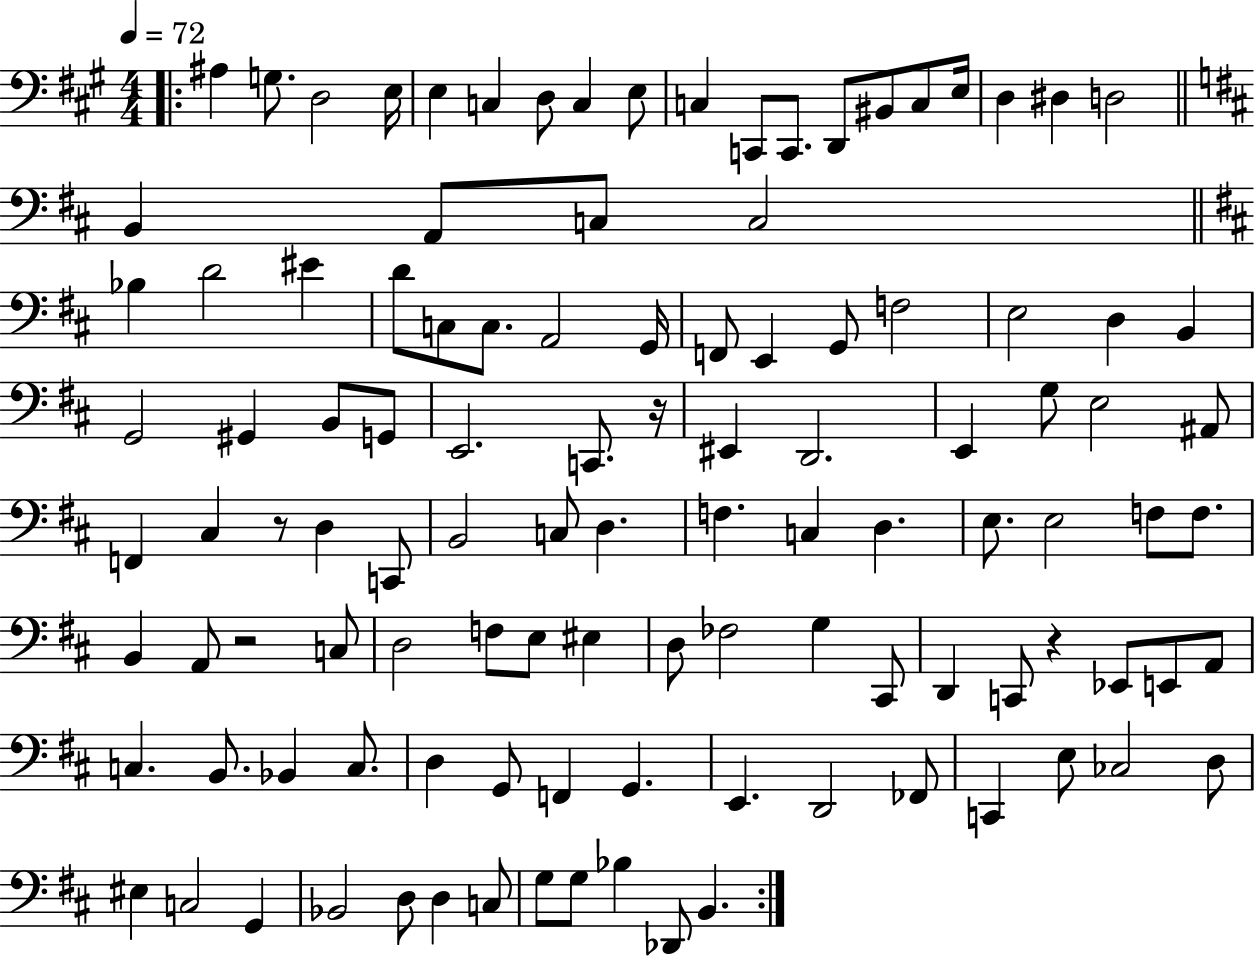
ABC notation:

X:1
T:
M:4/4
L:1/8
Q:1/4=72
K:A clef=bass
|: ^A,2 =G,3/2 D,4 E,/2 | E,2 =C,2 D, =C,2 E, | =C,2 =C,, =C,,3/2 D,, ^B,, =C, E,/2 | D,2 ^D,2 =D,4 ||
K:D clef=bass
B,,2 A,, =C, =C,4 ||
K:Bm clef=bass
_B,2 D4 ^E2 | D =C, =C,3/2 A,,4 G,,/2 | =F,, E,,2 G,, =F,4 | E,4 D,2 B,,2 |
G,,4 ^G,,2 B,, =G,, | E,,6 =C,,3/2 z/2 | ^E,,2 D,,6 | E,,2 G, E,4 ^A,, |
=F,,2 C,2 z D,2 =C,, | B,,4 =C, D,3 | =F,3 =C,2 D,3 | E,3/2 E,4 =F, =F,3/2 |
B,,2 A,, z4 =C, | D,4 =F, E, ^E,2 | D, _F,4 G,2 C,, | D,,2 =C,, z2 _E,, =E,, A,, |
=C,3 B,,3/2 _B,,2 =C,3/2 | D,2 G,, =F,,2 G,,3 | E,,3 D,,4 _F,, | =C,,2 E, _C,4 D, |
^E,2 =C,4 G,,2 | _B,,4 D, D,2 =C, | G, G, _B,2 _D,, =B,,3 :|